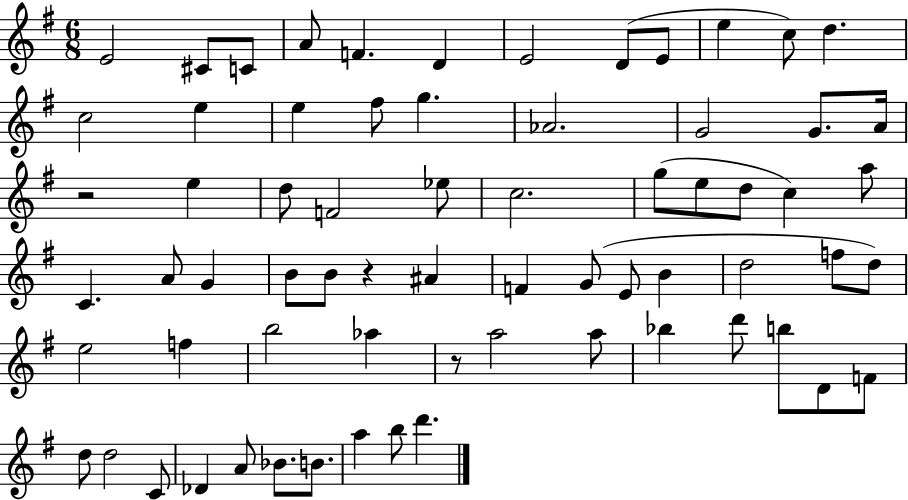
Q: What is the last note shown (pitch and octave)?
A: D6